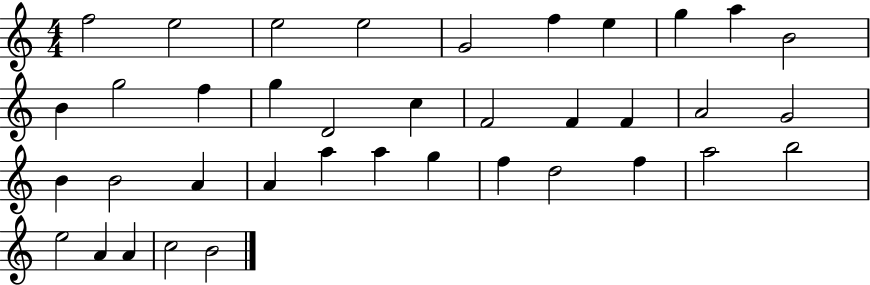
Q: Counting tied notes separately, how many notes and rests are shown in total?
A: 38